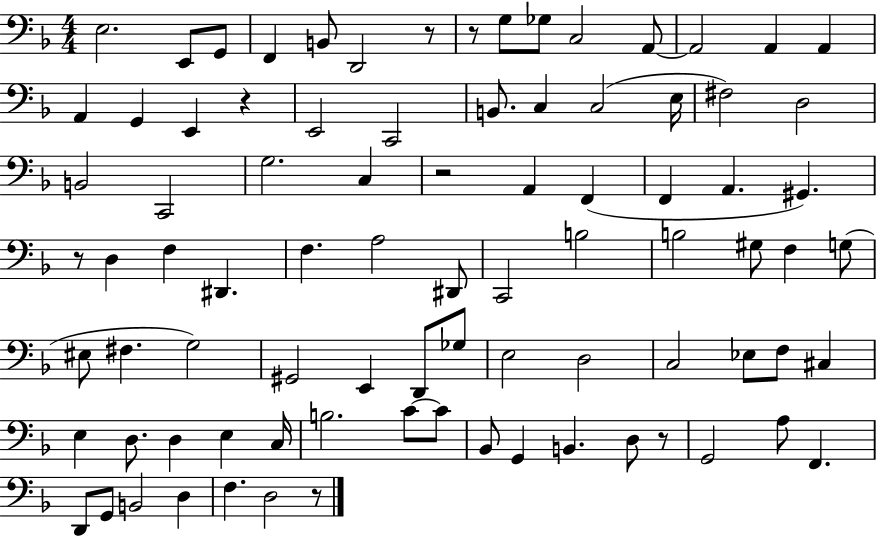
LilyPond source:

{
  \clef bass
  \numericTimeSignature
  \time 4/4
  \key f \major
  e2. e,8 g,8 | f,4 b,8 d,2 r8 | r8 g8 ges8 c2 a,8~ | a,2 a,4 a,4 | \break a,4 g,4 e,4 r4 | e,2 c,2 | b,8. c4 c2( e16 | fis2) d2 | \break b,2 c,2 | g2. c4 | r2 a,4 f,4( | f,4 a,4. gis,4.) | \break r8 d4 f4 dis,4. | f4. a2 dis,8 | c,2 b2 | b2 gis8 f4 g8( | \break eis8 fis4. g2) | gis,2 e,4 d,8 ges8 | e2 d2 | c2 ees8 f8 cis4 | \break e4 d8. d4 e4 c16 | b2. c'8~ c'8 | bes,8 g,4 b,4. d8 r8 | g,2 a8 f,4. | \break d,8 g,8 b,2 d4 | f4. d2 r8 | \bar "|."
}